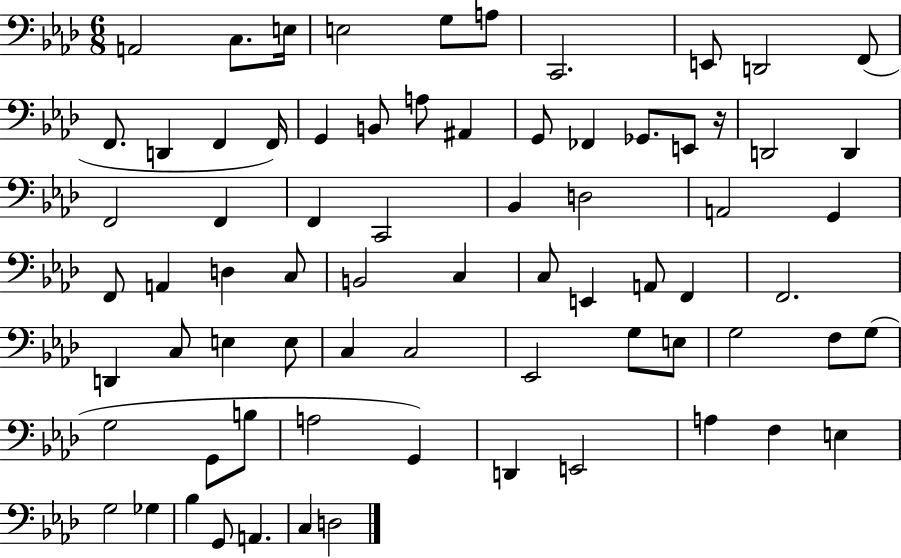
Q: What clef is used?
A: bass